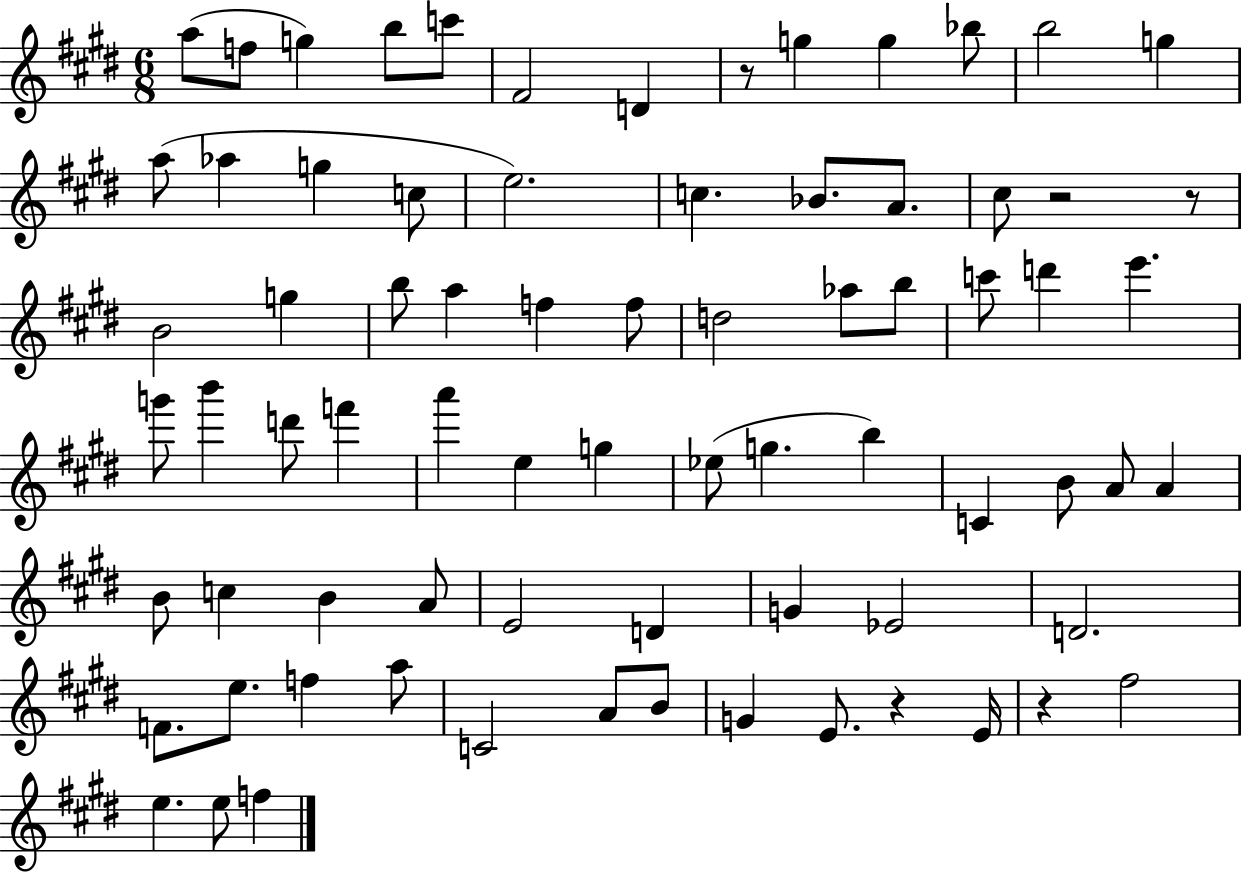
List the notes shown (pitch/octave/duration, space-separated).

A5/e F5/e G5/q B5/e C6/e F#4/h D4/q R/e G5/q G5/q Bb5/e B5/h G5/q A5/e Ab5/q G5/q C5/e E5/h. C5/q. Bb4/e. A4/e. C#5/e R/h R/e B4/h G5/q B5/e A5/q F5/q F5/e D5/h Ab5/e B5/e C6/e D6/q E6/q. G6/e B6/q D6/e F6/q A6/q E5/q G5/q Eb5/e G5/q. B5/q C4/q B4/e A4/e A4/q B4/e C5/q B4/q A4/e E4/h D4/q G4/q Eb4/h D4/h. F4/e. E5/e. F5/q A5/e C4/h A4/e B4/e G4/q E4/e. R/q E4/s R/q F#5/h E5/q. E5/e F5/q